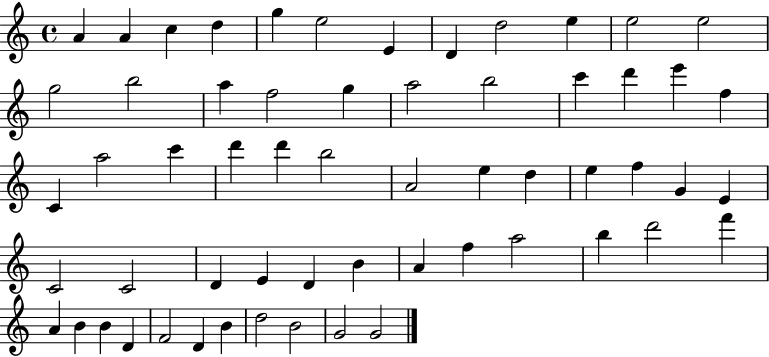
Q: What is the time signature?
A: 4/4